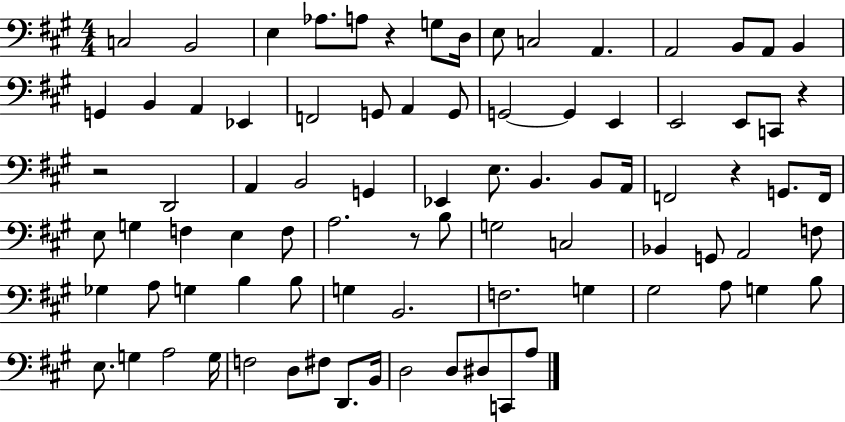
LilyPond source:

{
  \clef bass
  \numericTimeSignature
  \time 4/4
  \key a \major
  c2 b,2 | e4 aes8. a8 r4 g8 d16 | e8 c2 a,4. | a,2 b,8 a,8 b,4 | \break g,4 b,4 a,4 ees,4 | f,2 g,8 a,4 g,8 | g,2~ g,4 e,4 | e,2 e,8 c,8 r4 | \break r2 d,2 | a,4 b,2 g,4 | ees,4 e8. b,4. b,8 a,16 | f,2 r4 g,8. f,16 | \break e8 g4 f4 e4 f8 | a2. r8 b8 | g2 c2 | bes,4 g,8 a,2 f8 | \break ges4 a8 g4 b4 b8 | g4 b,2. | f2. g4 | gis2 a8 g4 b8 | \break e8. g4 a2 g16 | f2 d8 fis8 d,8. b,16 | d2 d8 dis8 c,8 a8 | \bar "|."
}